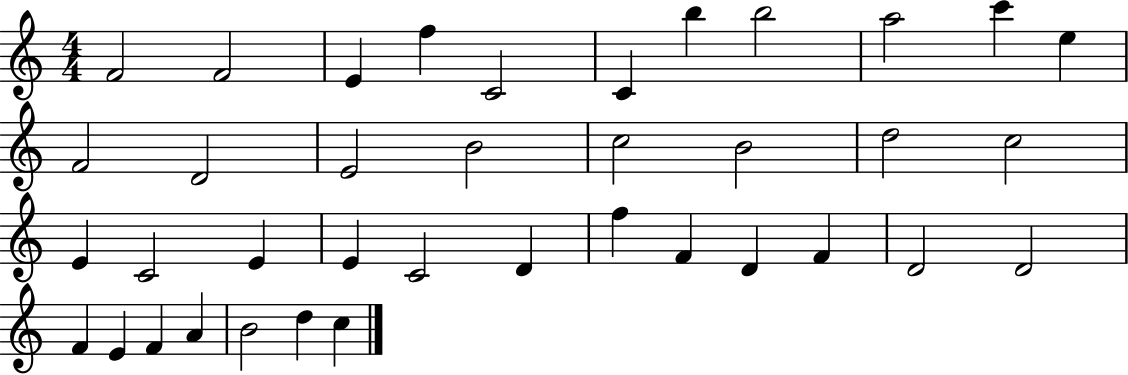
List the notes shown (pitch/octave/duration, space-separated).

F4/h F4/h E4/q F5/q C4/h C4/q B5/q B5/h A5/h C6/q E5/q F4/h D4/h E4/h B4/h C5/h B4/h D5/h C5/h E4/q C4/h E4/q E4/q C4/h D4/q F5/q F4/q D4/q F4/q D4/h D4/h F4/q E4/q F4/q A4/q B4/h D5/q C5/q